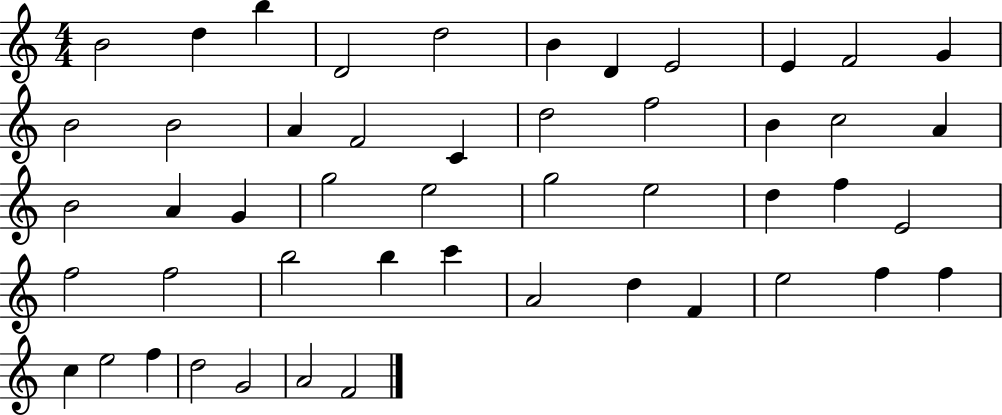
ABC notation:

X:1
T:
M:4/4
L:1/8
K:C
B4 d2 b2 | D4 d4 | B2 D2 E4 | E2 F4 G2 |
B4 B4 | A2 F4 C2 | d4 f4 | B2 c4 A2 |
B4 A2 G2 | g4 e4 | g4 e4 | d2 f2 E4 |
f4 f4 | b4 b2 c'2 | A4 d2 F2 | e4 f2 f2 |
c2 e4 f2 | d4 G4 | A4 F4 |]